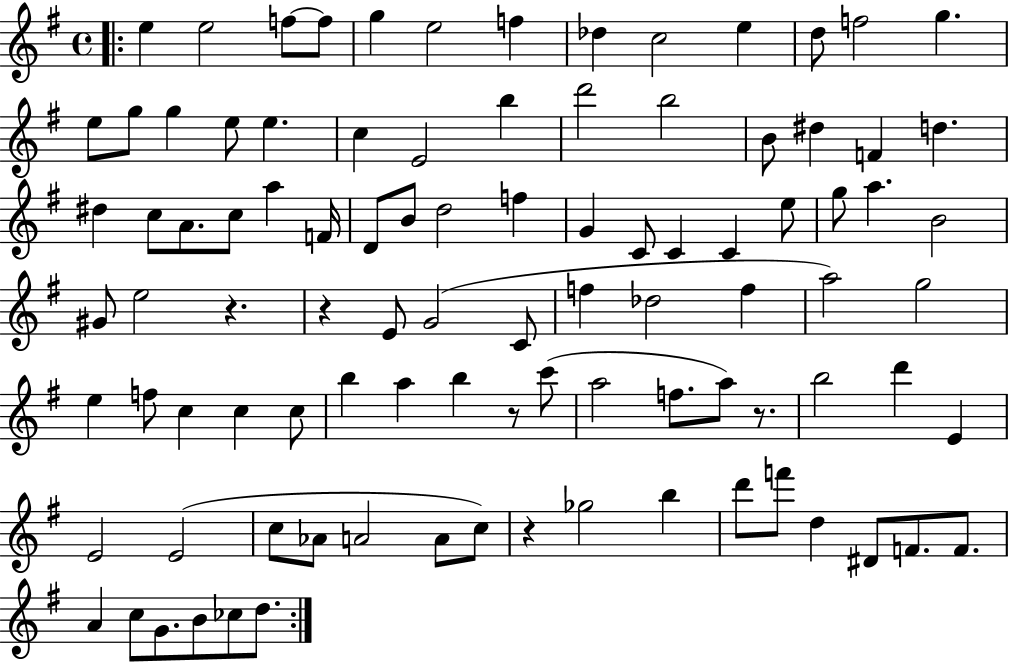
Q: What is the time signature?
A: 4/4